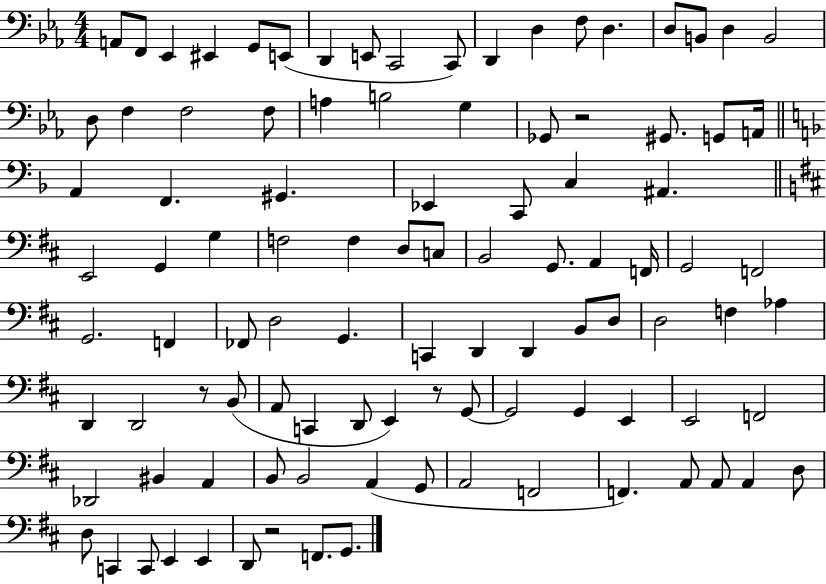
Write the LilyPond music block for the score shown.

{
  \clef bass
  \numericTimeSignature
  \time 4/4
  \key ees \major
  a,8 f,8 ees,4 eis,4 g,8 e,8( | d,4 e,8 c,2 c,8) | d,4 d4 f8 d4. | d8 b,8 d4 b,2 | \break d8 f4 f2 f8 | a4 b2 g4 | ges,8 r2 gis,8. g,8 a,16 | \bar "||" \break \key d \minor a,4 f,4. gis,4. | ees,4 c,8 c4 ais,4. | \bar "||" \break \key b \minor e,2 g,4 g4 | f2 f4 d8 c8 | b,2 g,8. a,4 f,16 | g,2 f,2 | \break g,2. f,4 | fes,8 d2 g,4. | c,4 d,4 d,4 b,8 d8 | d2 f4 aes4 | \break d,4 d,2 r8 b,8( | a,8 c,4 d,8 e,4) r8 g,8~ | g,2 g,4 e,4 | e,2 f,2 | \break des,2 bis,4 a,4 | b,8 b,2 a,4( g,8 | a,2 f,2 | f,4.) a,8 a,8 a,4 d8 | \break d8 c,4 c,8 e,4 e,4 | d,8 r2 f,8. g,8. | \bar "|."
}